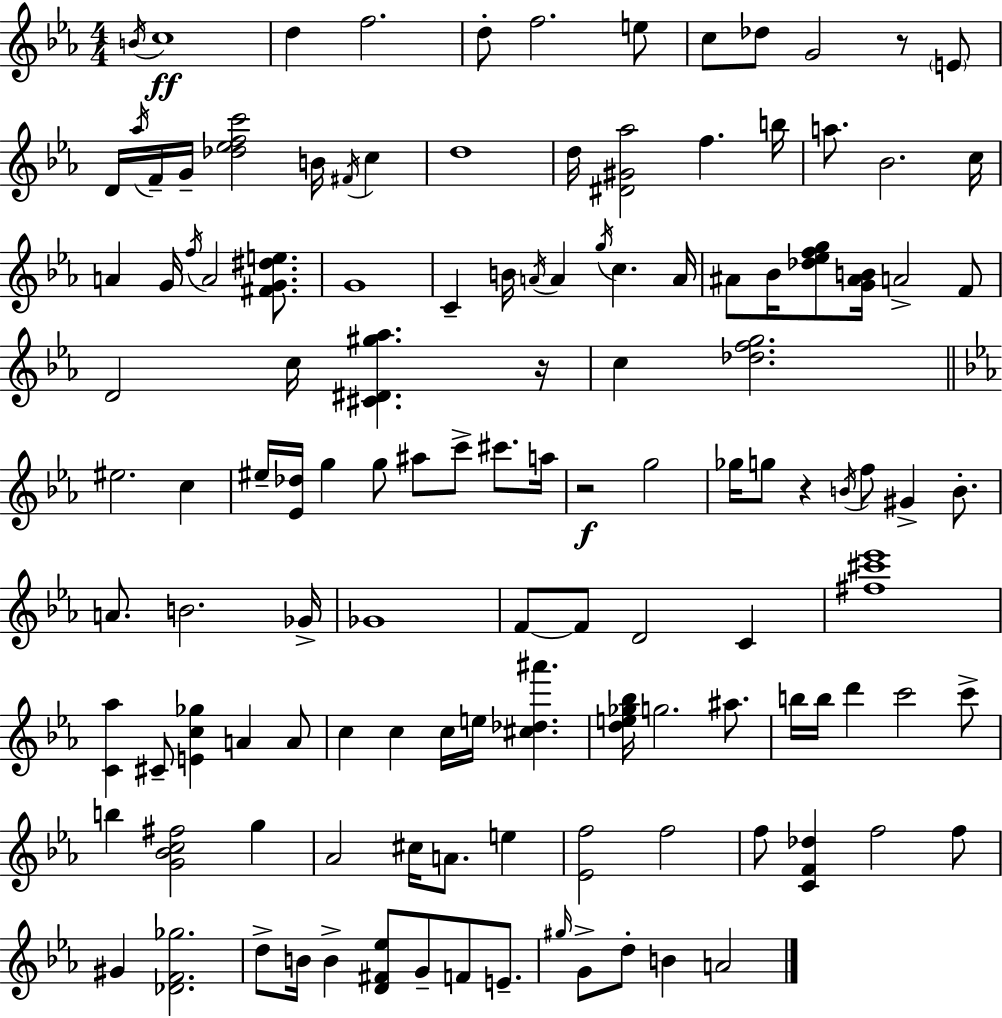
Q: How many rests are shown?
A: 4